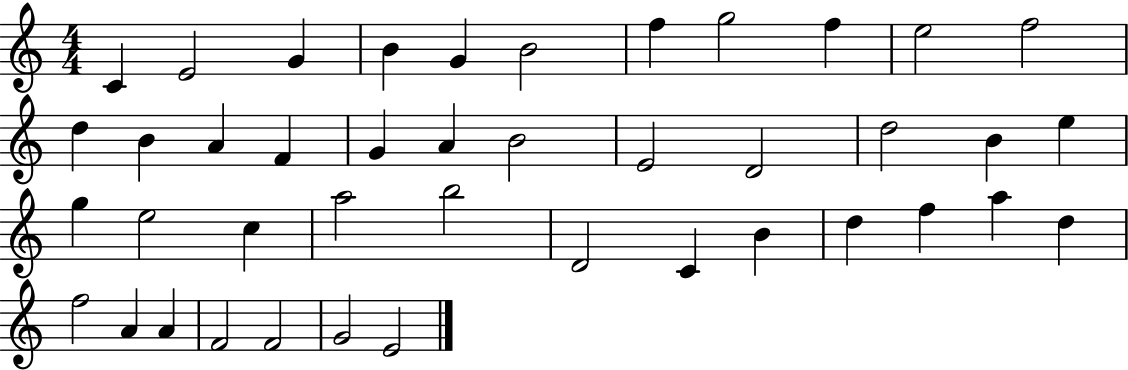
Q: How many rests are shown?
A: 0